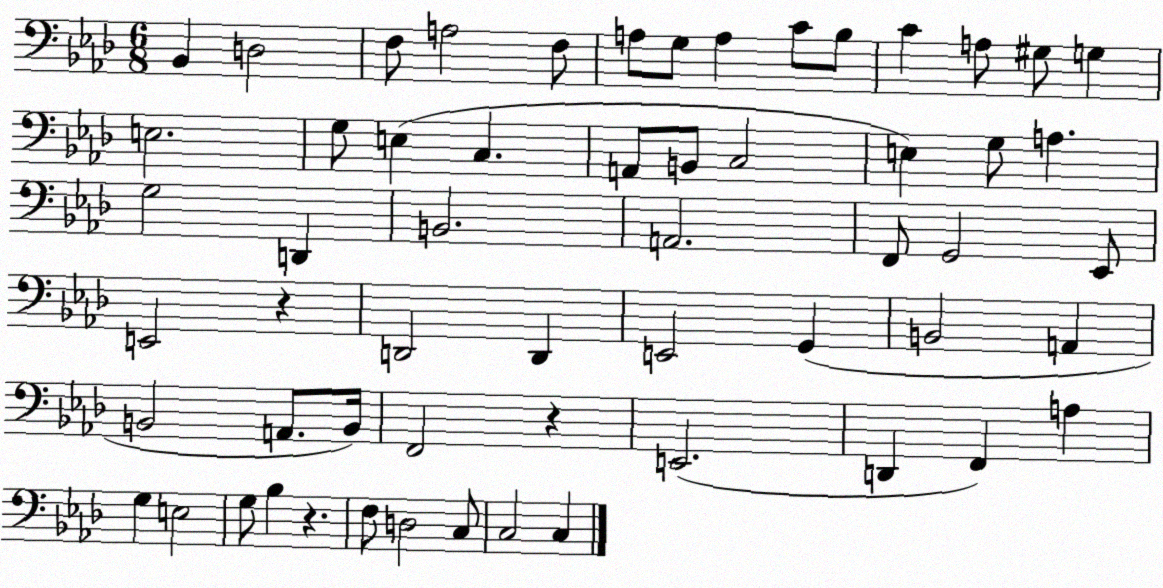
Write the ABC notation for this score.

X:1
T:
M:6/8
L:1/8
K:Ab clef=bass
B,,2 =D,4 | F, =A,4 F, | =A, G, =A,2 C B, | C2 =A, ^G, =G,2 |
=E,6 | G, (=E,2 C,3 | =A,, =B,, C,4 | =E,2) G, =A,3 |
G,4 =D,,2 | =B,,6 | =A,,6 | F,, G,,4 E,, |
=E,,4 z2 | =D,,4 =D,,2 | =E,,4 (G,,2 | =B,,4 =A,,2 |
=B,,4 =A,,3/2 =B,,/2) | F,,4 z2 | (=E,,6 | =D,,2 F,,2) =A,2 |
G,2 =E,4 | G, B,2 z3 | F, =D,4 C, | C,4 C,2 |]